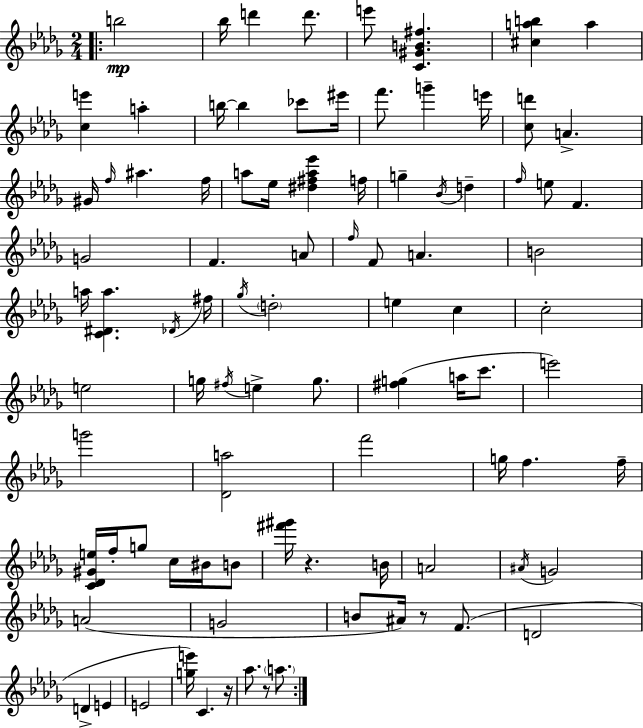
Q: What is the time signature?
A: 2/4